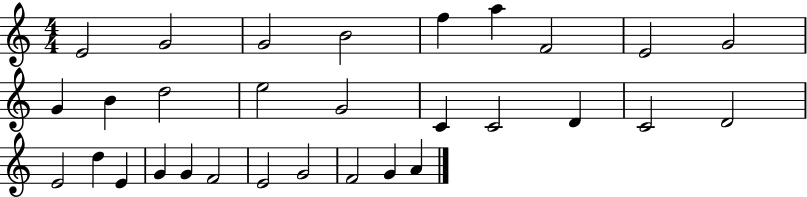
{
  \clef treble
  \numericTimeSignature
  \time 4/4
  \key c \major
  e'2 g'2 | g'2 b'2 | f''4 a''4 f'2 | e'2 g'2 | \break g'4 b'4 d''2 | e''2 g'2 | c'4 c'2 d'4 | c'2 d'2 | \break e'2 d''4 e'4 | g'4 g'4 f'2 | e'2 g'2 | f'2 g'4 a'4 | \break \bar "|."
}